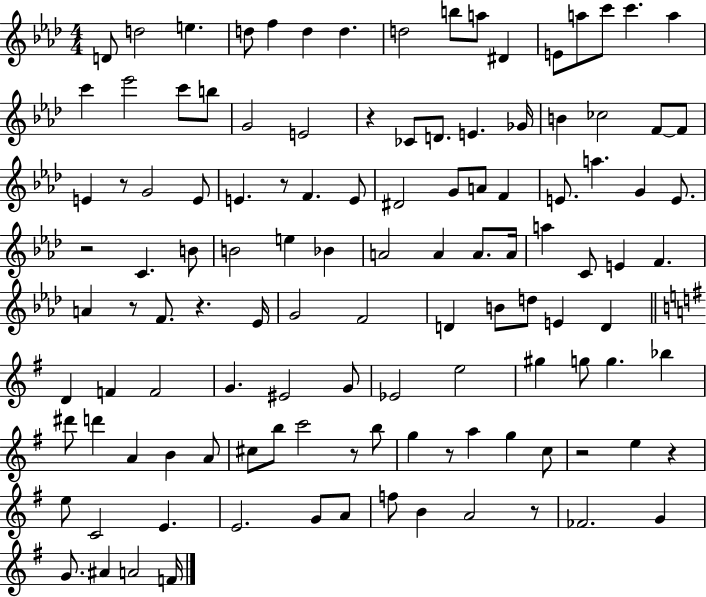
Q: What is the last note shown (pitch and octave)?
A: F4